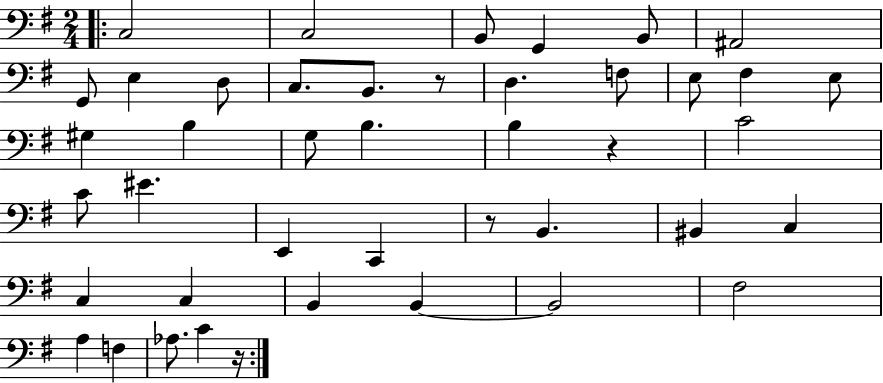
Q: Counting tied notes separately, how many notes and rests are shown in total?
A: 43